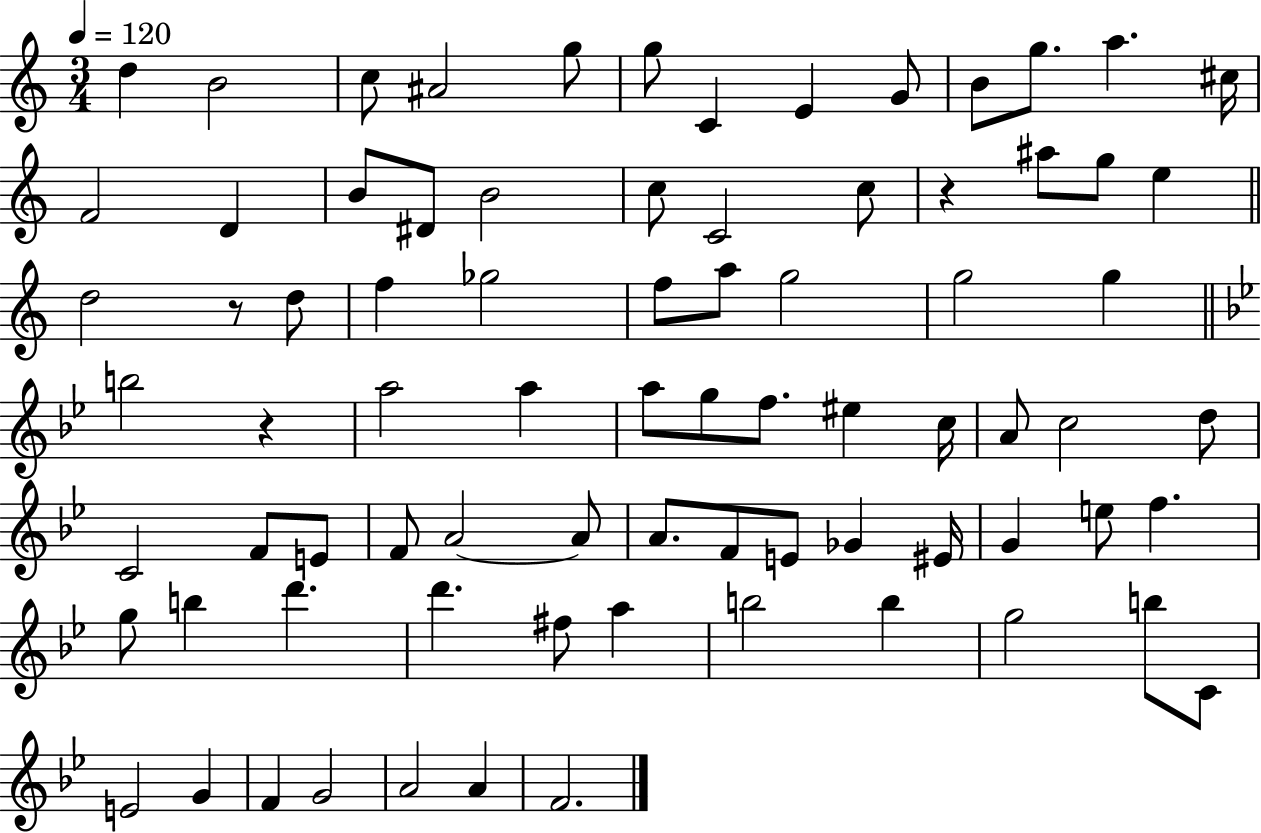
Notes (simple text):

D5/q B4/h C5/e A#4/h G5/e G5/e C4/q E4/q G4/e B4/e G5/e. A5/q. C#5/s F4/h D4/q B4/e D#4/e B4/h C5/e C4/h C5/e R/q A#5/e G5/e E5/q D5/h R/e D5/e F5/q Gb5/h F5/e A5/e G5/h G5/h G5/q B5/h R/q A5/h A5/q A5/e G5/e F5/e. E#5/q C5/s A4/e C5/h D5/e C4/h F4/e E4/e F4/e A4/h A4/e A4/e. F4/e E4/e Gb4/q E#4/s G4/q E5/e F5/q. G5/e B5/q D6/q. D6/q. F#5/e A5/q B5/h B5/q G5/h B5/e C4/e E4/h G4/q F4/q G4/h A4/h A4/q F4/h.